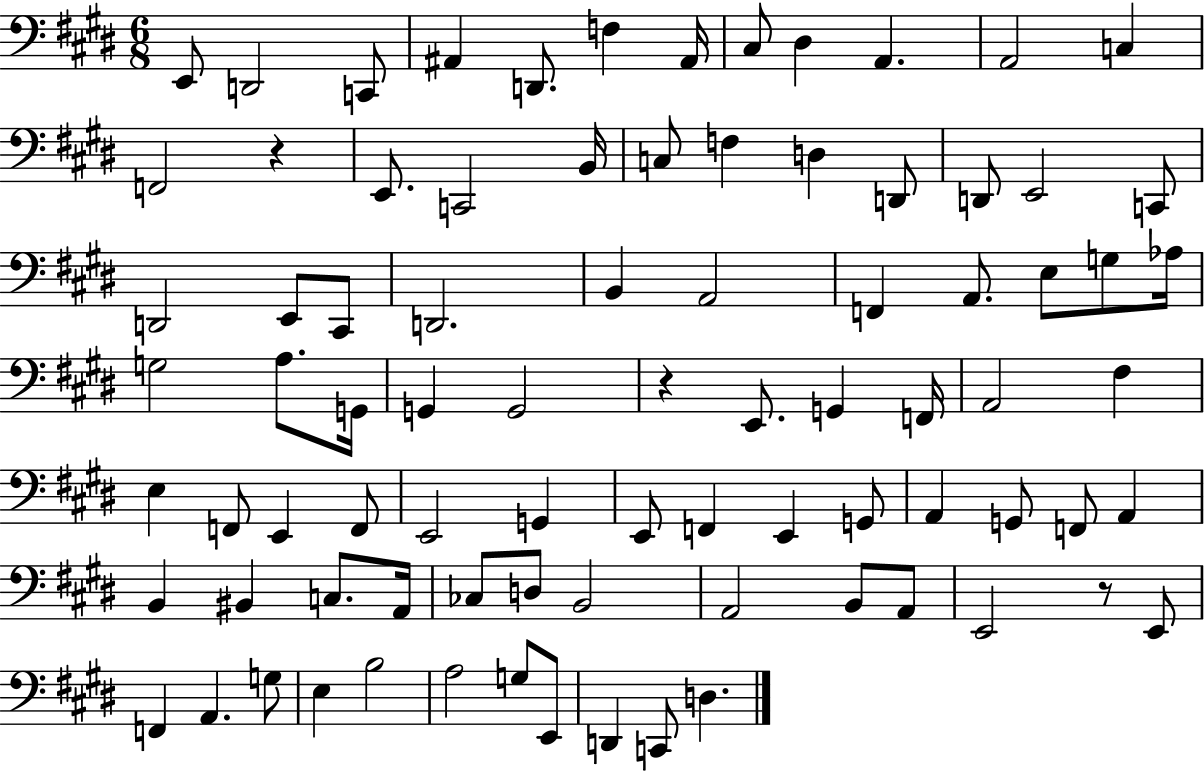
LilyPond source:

{
  \clef bass
  \numericTimeSignature
  \time 6/8
  \key e \major
  e,8 d,2 c,8 | ais,4 d,8. f4 ais,16 | cis8 dis4 a,4. | a,2 c4 | \break f,2 r4 | e,8. c,2 b,16 | c8 f4 d4 d,8 | d,8 e,2 c,8 | \break d,2 e,8 cis,8 | d,2. | b,4 a,2 | f,4 a,8. e8 g8 aes16 | \break g2 a8. g,16 | g,4 g,2 | r4 e,8. g,4 f,16 | a,2 fis4 | \break e4 f,8 e,4 f,8 | e,2 g,4 | e,8 f,4 e,4 g,8 | a,4 g,8 f,8 a,4 | \break b,4 bis,4 c8. a,16 | ces8 d8 b,2 | a,2 b,8 a,8 | e,2 r8 e,8 | \break f,4 a,4. g8 | e4 b2 | a2 g8 e,8 | d,4 c,8 d4. | \break \bar "|."
}